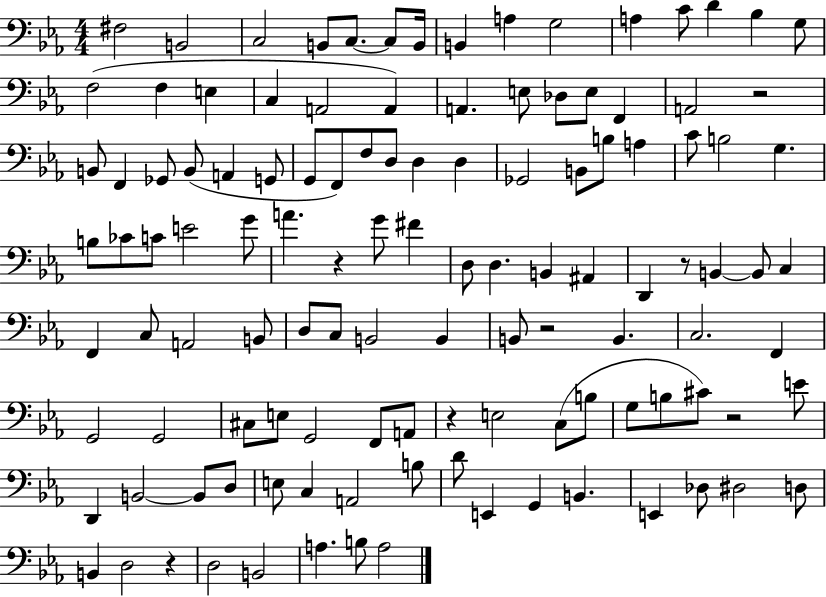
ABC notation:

X:1
T:
M:4/4
L:1/8
K:Eb clef=bass
^F,4 =B,,4 | C,4 =B,, C,3/2- C, =B,,/2 | =B,,2 =A,2 G,4 | =A,2 C D2 B,2 G, |
(F,4 F,2 =E,2 | C,2 =A,,4 =A,,2) | =A,,3 =E, _D, =E, F,,2 | =A,,4 z4 |
=B,, F,,2 _G,, (=B,, =A,,2 =G,, | G,, F,,) F, D, D,2 D,2 | _G,,4 =B,, =B, =A,2 | C =B,4 G,3 |
=B, _C =C =E4 G | =A3 z2 G ^F2 | D, D,3 =B,,2 ^A,,2 | D,,2 z =B,,2- =B,, C,2 |
F,,2 C, =A,,4 =B,, | D, C, =B,,4 =B,,2 | =B,, z4 =B,,3 | C,6 F,,2 |
G,,4 G,,4 | ^C, =E, G,,4 F,, =A,, | z2 =E,4 (C, =B, | G, =B, ^C) z4 =E |
D,,2 =B,,4- =B,, D, | =E, C,2 =A,,4 =B, | D =E,,2 G,,2 =B,,3 | =E,,2 _D, ^D,4 =D, |
=B,,2 D,4 z2 | D,4 =B,,4 | =A,3 =B, =A,4 |]